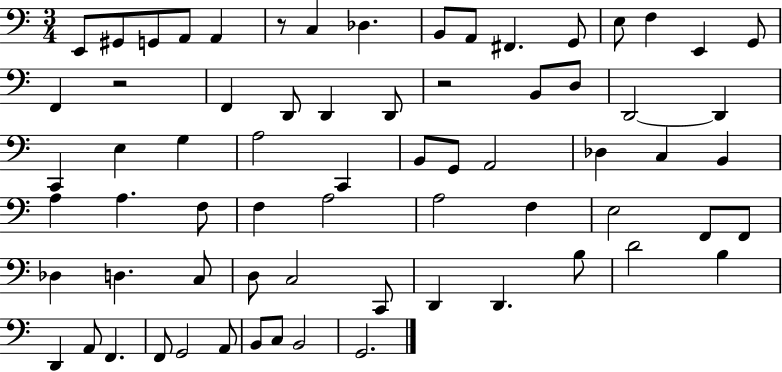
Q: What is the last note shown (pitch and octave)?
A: G2